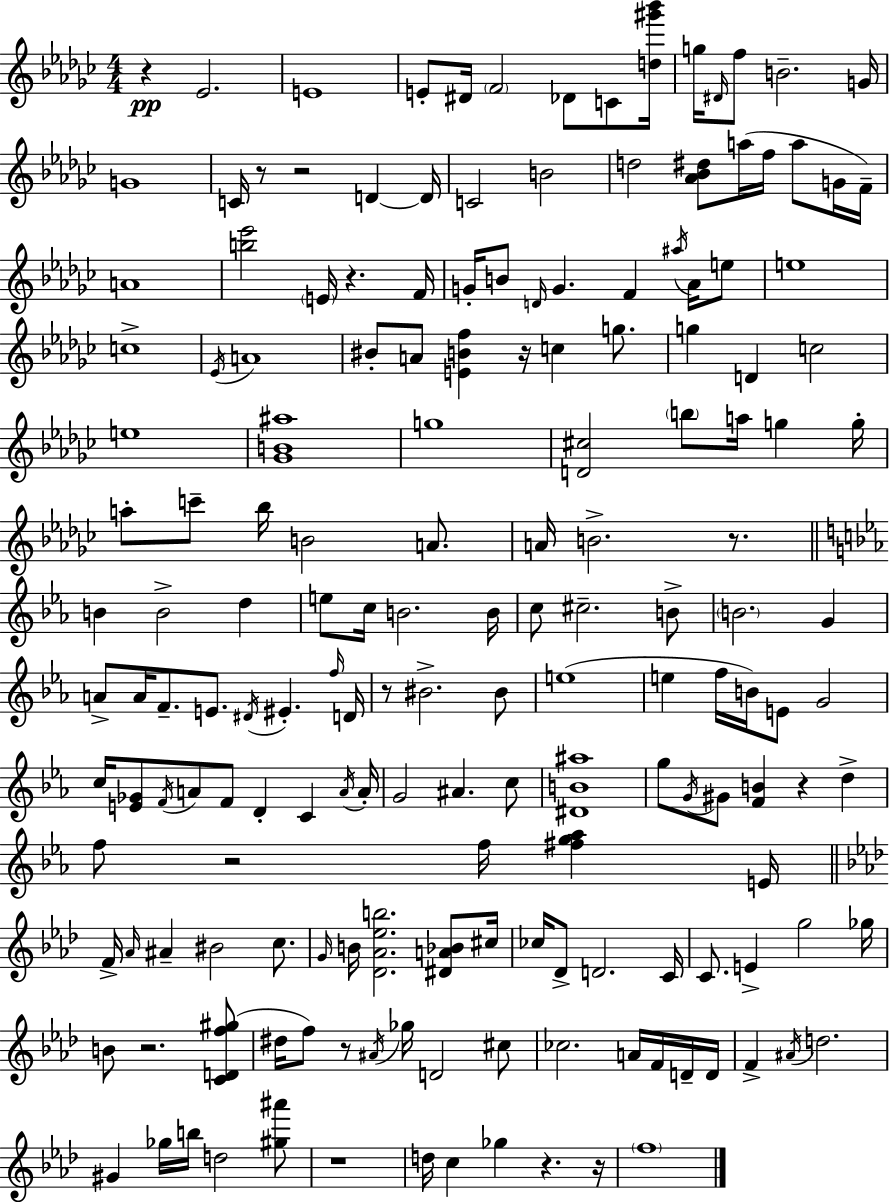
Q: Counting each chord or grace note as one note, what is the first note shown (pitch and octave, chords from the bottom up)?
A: Eb4